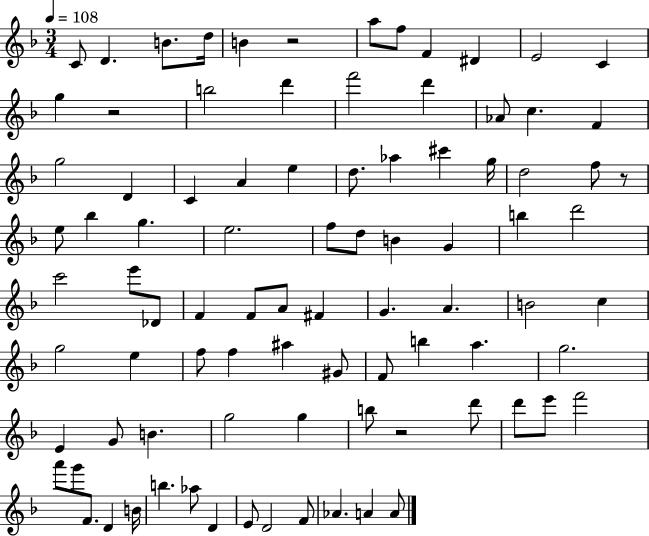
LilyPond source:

{
  \clef treble
  \numericTimeSignature
  \time 3/4
  \key f \major
  \tempo 4 = 108
  c'8 d'4. b'8. d''16 | b'4 r2 | a''8 f''8 f'4 dis'4 | e'2 c'4 | \break g''4 r2 | b''2 d'''4 | f'''2 d'''4 | aes'8 c''4. f'4 | \break g''2 d'4 | c'4 a'4 e''4 | d''8. aes''4 cis'''4 g''16 | d''2 f''8 r8 | \break e''8 bes''4 g''4. | e''2. | f''8 d''8 b'4 g'4 | b''4 d'''2 | \break c'''2 e'''8 des'8 | f'4 f'8 a'8 fis'4 | g'4. a'4. | b'2 c''4 | \break g''2 e''4 | f''8 f''4 ais''4 gis'8 | f'8 b''4 a''4. | g''2. | \break e'4 g'8 b'4. | g''2 g''4 | b''8 r2 d'''8 | d'''8 e'''8 f'''2 | \break a'''8 g'''8 f'8. d'4 b'16 | b''4. aes''8 d'4 | e'8 d'2 f'8 | aes'4. a'4 a'8 | \break \bar "|."
}